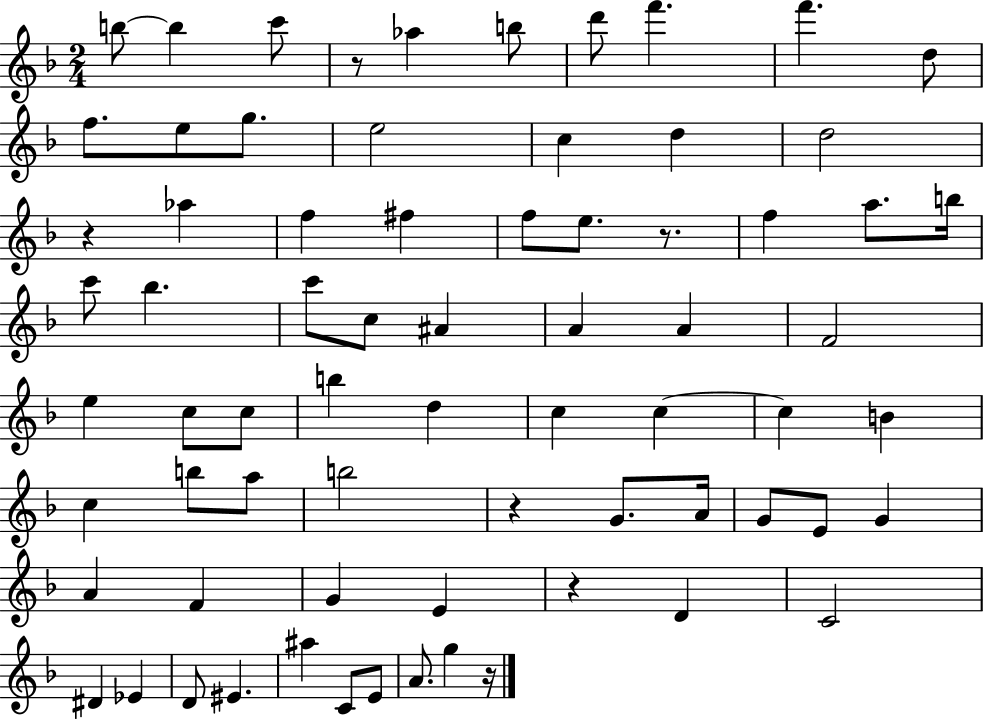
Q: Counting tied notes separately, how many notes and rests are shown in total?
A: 71